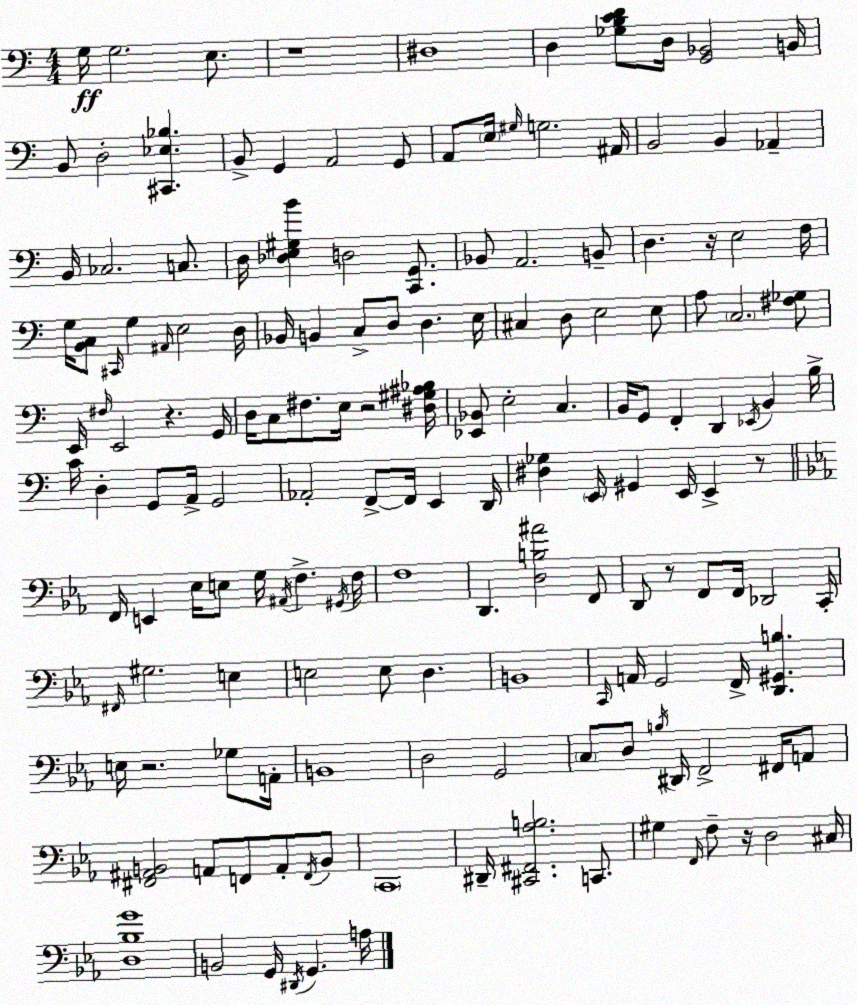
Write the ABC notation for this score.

X:1
T:
M:4/4
L:1/8
K:Am clef=bass
!ff!G,/2 G,6 E,3/2 | z8 | ^D,8 | D,2 [_G,B,CD] D,/2 [=G,,_B,,]4 =B,,/2 |
B,, .D,4 [^C,,_E,_B,]3 | !accent!B,, G,,2 A,,4 G,, | A,, E,/2 {^G,/2} =G,6 ^A,,/2 | B,,4 B,,2 !tenuto!_A,,2 |
B,,/2 _C,6 =C,3/2 | D,/2 [_D,E,^G,B]2 =D,4 [C,,=G,,]3/2 | _B,, A,,6 !tenuto!=B,, | D,3 z/2 E,4 F,/2 |
G,/2 [B,,C,] {^C,,/2} G,2 {^A,,/2} E,4 D,/2 | _B,,/2 =B,,2 !accent!C, D, D,3 E,/2 | ^C,2 D, E,4 E, | A, C,6 [^F,_G,] |
E,,/2 {^F,/2} E,,4 z3 G,,/2 | D,/2 C, ^F,3/2 E,/2 z4 [^D,^G,^A,_B,]/2 | [_E,,_B,,] .=E,4 C,3 | B,,/2 G,, .F,,2 D,,2 {/_E,,/2} B,,2 !accent!B,/2 |
C/2 .D,2 G,, !accent!A,,/2 G,,4 | ._A,,4 !accent!F,,- F,,/2 E,,2 D,,/2 | [^D,_G,]2 E,,/2 ^G,,2 E,,/2 !accent!E,,2 z ||
K:Eb clef=bass
F,,/2 =E,,2 _E,/2 =E, G,/2 {/^A,,/2} !accent!F,3 {/^G,,/2} F,/2 | F,8 | D,,3 [D,=B,^A]4 F,, | D,, z F,, F,,/2 _D,,4 .C,,/2 |
{^F,,/2} ^G,6 =E,2 | =E,4 =E, D,3 | =B,,8 | {C,,/2} =A,,/2 G,,4 !accent!F,,/2 [D,,^G,,=B,]3 |
=E,/2 z6 _G, .=A,,/2 | =B,,8 | D,4 G,,4 | C, D, {/=B,/2} ^D,,/2 !accent!F,,4 ^F,,/2 =A,, |
[^F,,^A,,=B,,]4 =A,, =F,, .=A,, {/=F,,/2} =B,, | C,,8 | !tenuto!^D,,/2 [^C,,^F,,A,=B,]6 =C,,3/2 | ^G,2 {F,,/2} !tenuto!F, z/2 D,4 ^C,/2 |
[D,B,G]8 | =B,,4 G,,/2 {/^D,,/2} G,,3 =A,/2 |]